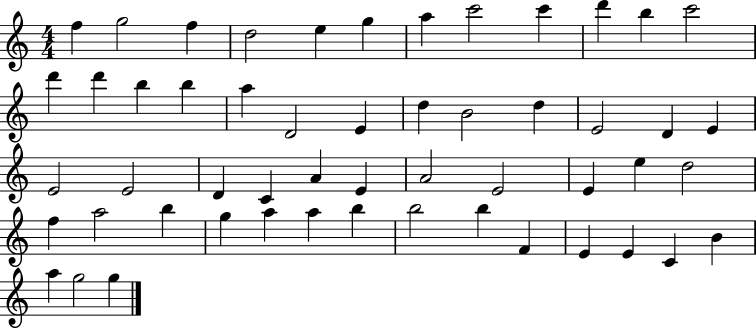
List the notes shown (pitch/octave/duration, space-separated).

F5/q G5/h F5/q D5/h E5/q G5/q A5/q C6/h C6/q D6/q B5/q C6/h D6/q D6/q B5/q B5/q A5/q D4/h E4/q D5/q B4/h D5/q E4/h D4/q E4/q E4/h E4/h D4/q C4/q A4/q E4/q A4/h E4/h E4/q E5/q D5/h F5/q A5/h B5/q G5/q A5/q A5/q B5/q B5/h B5/q F4/q E4/q E4/q C4/q B4/q A5/q G5/h G5/q